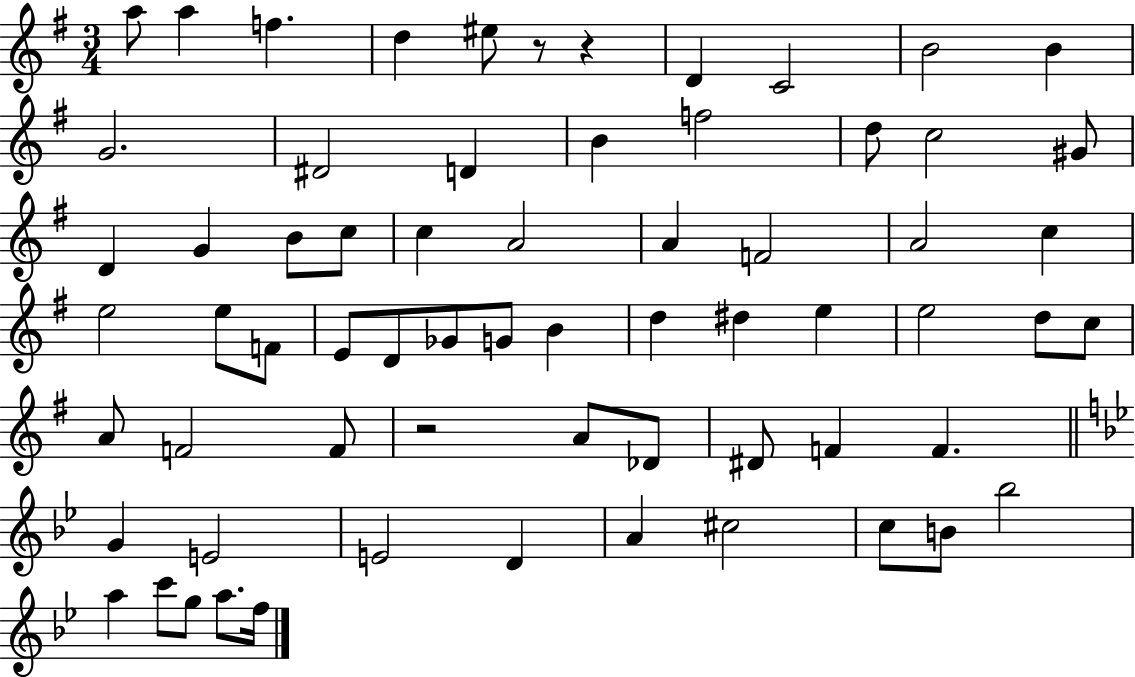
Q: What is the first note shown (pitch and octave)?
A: A5